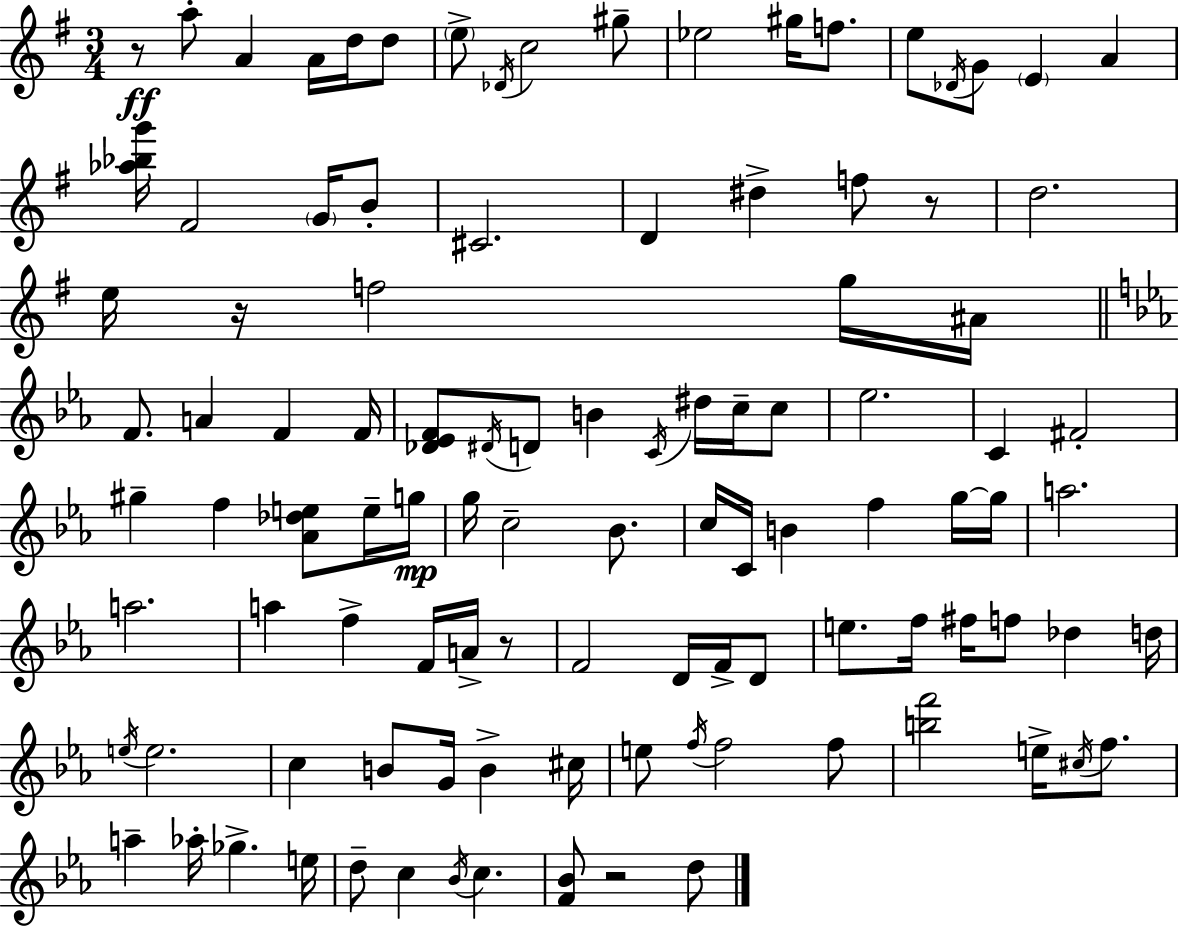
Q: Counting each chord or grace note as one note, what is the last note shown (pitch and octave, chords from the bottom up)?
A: D5